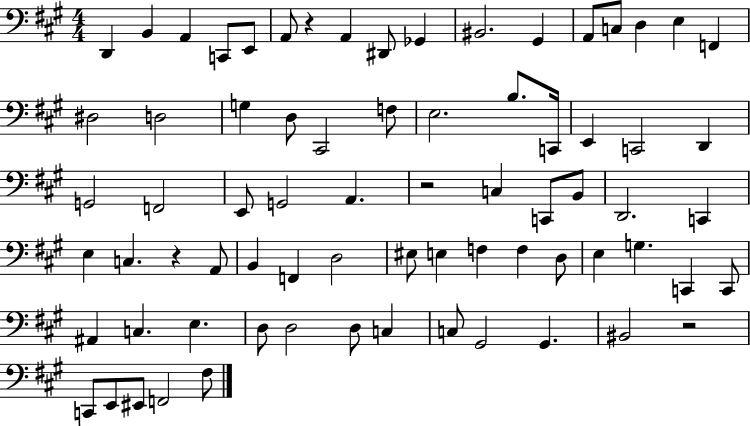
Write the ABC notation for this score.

X:1
T:
M:4/4
L:1/8
K:A clef=bass
D,,2 B,,2 A,,2 =C,, E,, | A,, z2 A,,2 ^D,, _G,,2 | ^B,,6 G,,2 | A,, =C, D,2 E,2 =F,,2 |
^D,4 =D,4 | =G,2 D, C,,4 =F, | E,6 B,3/2 =C,,/2 | E,,2 =C,,4 D,,2 |
=G,,4 =F,,4 | E,, =G,,4 A,,3 | z4 =C,2 =C,, B,, | D,,6 =C,,2 |
E,2 =C,3 z2 A,, | B,,2 =F,,2 D,4 | ^E, =E,2 =F,2 =F,2 D, | E,2 =G,3 =C,,2 =C,, |
^A,,2 =C,3 E,3 | D, D,4 D, =C,2 | =C, G,,4 G,,3 | ^B,,4 z4 |
=C,, E,, ^E,, =F,,4 ^F, |]